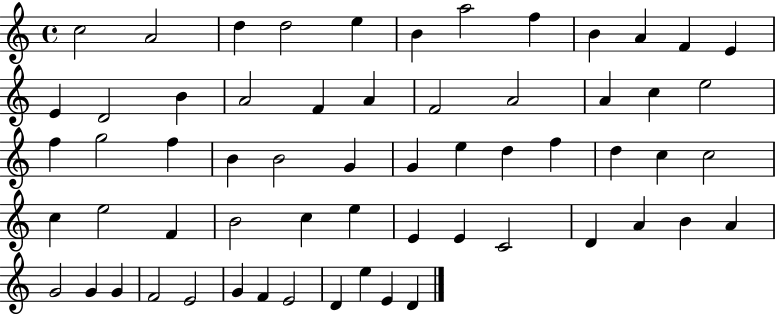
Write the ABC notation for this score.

X:1
T:
M:C
L:1/8
K:C
c4 A4 | d2 d4 e2 | B2 a4 f2 | B2 A2 F2 E2 |
E2 D4 B2 | A4 F2 A2 | F4 A4 | A2 c2 e4 |
f2 g4 f2 | B2 B4 G2 | G2 e2 d2 f2 | d2 c2 c4 |
c2 e4 F2 | B4 c2 e2 | E2 E2 C4 | D2 A2 B2 A2 |
G4 G2 G2 | F4 E4 | G2 F2 E4 | D2 e2 E2 D2 |]